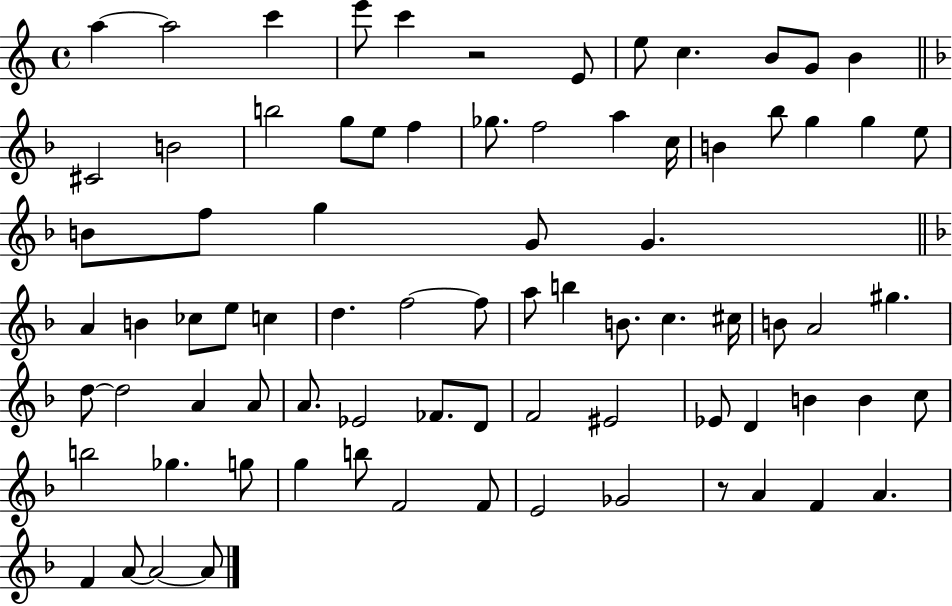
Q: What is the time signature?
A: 4/4